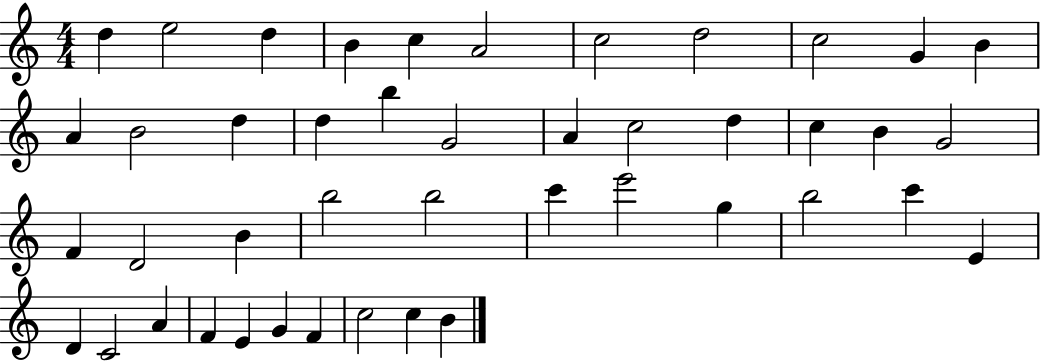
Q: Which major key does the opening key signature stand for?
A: C major